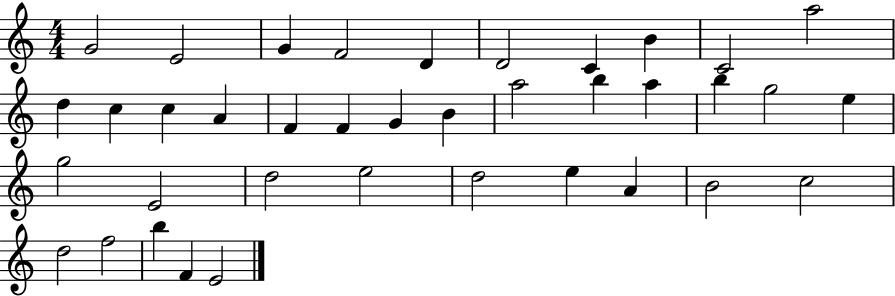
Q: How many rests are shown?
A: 0